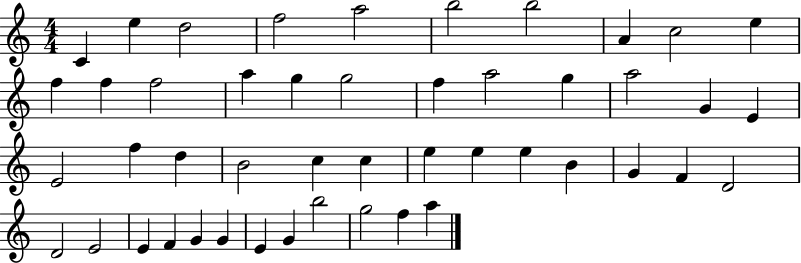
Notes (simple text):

C4/q E5/q D5/h F5/h A5/h B5/h B5/h A4/q C5/h E5/q F5/q F5/q F5/h A5/q G5/q G5/h F5/q A5/h G5/q A5/h G4/q E4/q E4/h F5/q D5/q B4/h C5/q C5/q E5/q E5/q E5/q B4/q G4/q F4/q D4/h D4/h E4/h E4/q F4/q G4/q G4/q E4/q G4/q B5/h G5/h F5/q A5/q